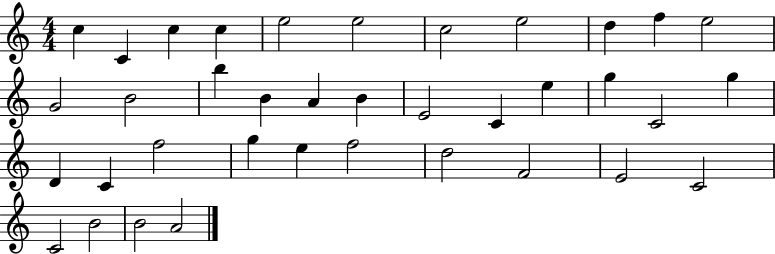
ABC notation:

X:1
T:
M:4/4
L:1/8
K:C
c2 C2 c2 c2 | e4 e4 | c4 e4 | d2 f2 e4 |
G4 B4 | b2 B2 A2 B2 | E4 C2 e2 | g2 C4 g2 |
D2 C2 f4 | g2 e2 f4 | d4 F4 | E4 C4 |
C4 B4 | B4 A4 |]